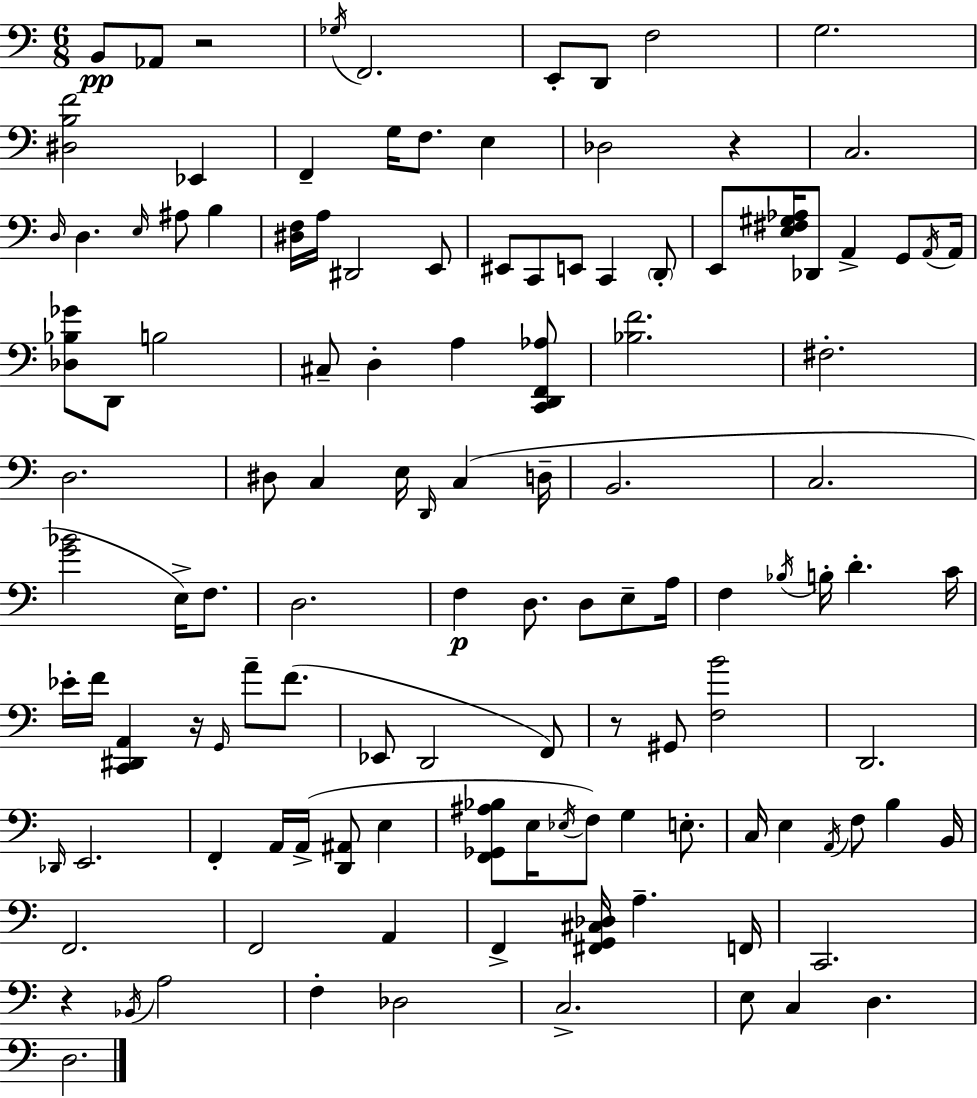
B2/e Ab2/e R/h {Gb3/s} F2/h. E2/e D2/e F3/h G3/h. [D#3,B3,F4]/h Eb2/q F2/q G3/s F3/e. E3/q Db3/h R/q C3/h. {D3/s} D3/q. {E3/s} A#3/e B3/q [D#3,F3]/s A3/s D#2/h E2/e E#2/e C2/e E2/e C2/q D2/e E2/e [E3,F#3,G#3,Ab3]/s Db2/e A2/q G2/e {A2/s} A2/s [Db3,Bb3,Gb4]/e D2/e B3/h C#3/e D3/q A3/q [C2,D2,F2,Ab3]/e [Bb3,F4]/h. F#3/h. D3/h. D#3/e C3/q E3/s {D2/s} C3/q D3/s B2/h. C3/h. [G4,Bb4]/h E3/s F3/e. D3/h. F3/q D3/e. D3/e E3/e A3/s F3/q {Bb3/s} B3/s D4/q. C4/s Eb4/s F4/s [C2,D#2,A2]/q R/s {G2/s} A4/e F4/e. Eb2/e D2/h F2/e R/e G#2/e [F3,B4]/h D2/h. {Db2/s} E2/h. F2/q A2/s A2/s [D2,A#2]/e E3/q [F2,Gb2,A#3,Bb3]/e E3/s {Eb3/s} F3/e G3/q E3/e. C3/s E3/q {A2/s} F3/e B3/q B2/s F2/h. F2/h A2/q F2/q [F#2,G2,C#3,Db3]/s A3/q. F2/s C2/h. R/q {Bb2/s} A3/h F3/q Db3/h C3/h. E3/e C3/q D3/q. D3/h.